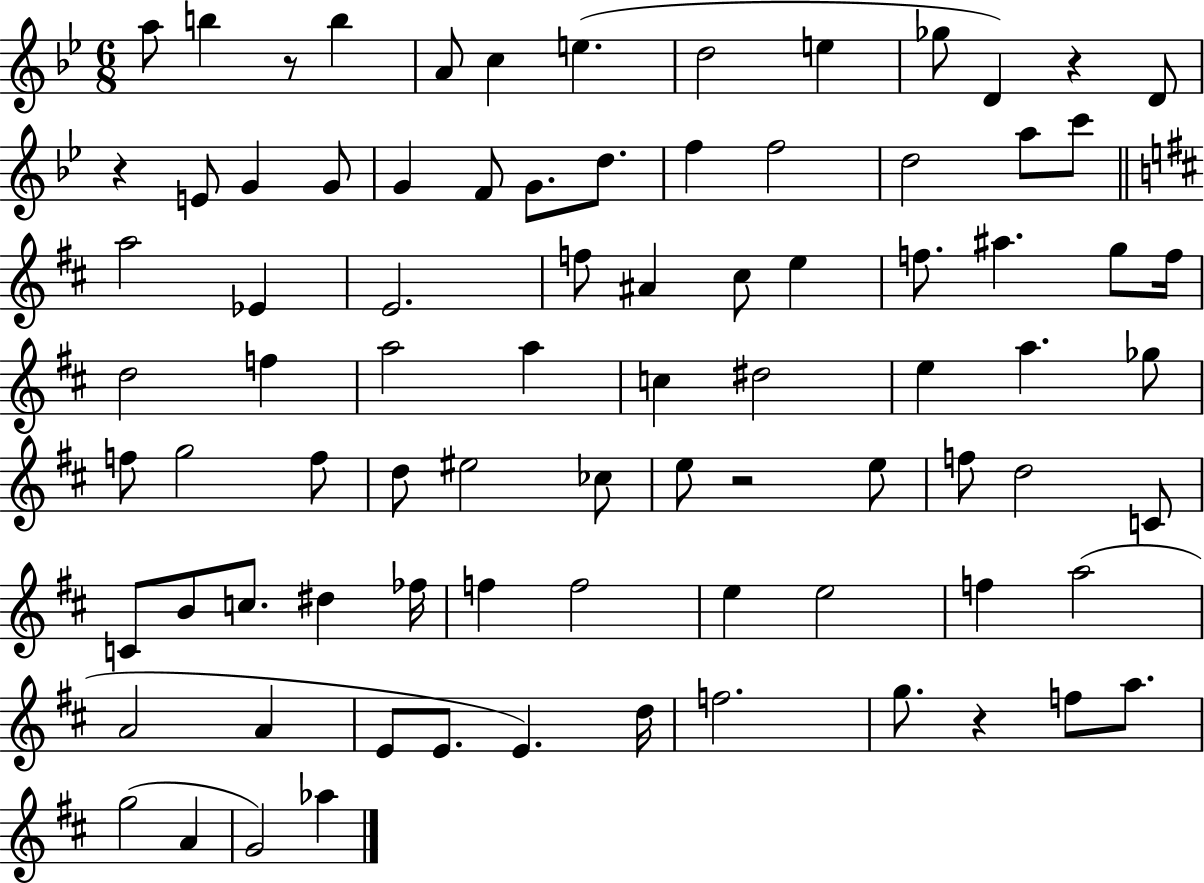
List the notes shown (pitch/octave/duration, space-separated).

A5/e B5/q R/e B5/q A4/e C5/q E5/q. D5/h E5/q Gb5/e D4/q R/q D4/e R/q E4/e G4/q G4/e G4/q F4/e G4/e. D5/e. F5/q F5/h D5/h A5/e C6/e A5/h Eb4/q E4/h. F5/e A#4/q C#5/e E5/q F5/e. A#5/q. G5/e F5/s D5/h F5/q A5/h A5/q C5/q D#5/h E5/q A5/q. Gb5/e F5/e G5/h F5/e D5/e E#5/h Cb5/e E5/e R/h E5/e F5/e D5/h C4/e C4/e B4/e C5/e. D#5/q Fb5/s F5/q F5/h E5/q E5/h F5/q A5/h A4/h A4/q E4/e E4/e. E4/q. D5/s F5/h. G5/e. R/q F5/e A5/e. G5/h A4/q G4/h Ab5/q